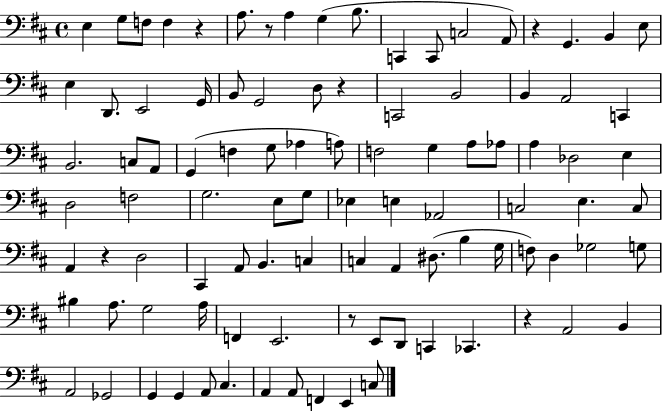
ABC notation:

X:1
T:
M:C
L:1/8
K:D clef=bass
E,2 G, =F, =F,2 z2 | A,3/2 z A,2 (G,2 B,3/2 | =C,,2 =C,, =C,4 A,,) | z2 G,,3 B,,2 E, |
E,2 D,,3/2 E,,4 G,,/2 | B,, G,,4 D, z2 | =C,,4 B,,4 | B,,2 A,,4 =C,,2 |
B,,6 =C, A,, | (G,,2 =F,2 G, _A,2 =A,) | =F,4 G,2 A, _A, | A,2 _D,4 E,2 |
D,4 =F,4 | G,6 E, G, | _E,2 =E,2 _A,,4 | =C,4 E,3 =C, |
A,,2 z2 D,4 | C,,2 A,, B,,3 =C,2 | =C,2 A,,2 (^D,3/2 B,2 G,/2 | =F,) D,2 _G,4 =G, |
^B,2 A,3/2 G,4 A,/2 | =F,,2 E,,6 | z E,, D,, =C,,2 _C,,3 | z2 A,,4 B,,2 |
A,,4 _G,,4 | G,,2 G,,2 A,, C,3 | A,,2 A,, =F,,2 E,,2 =C, |]